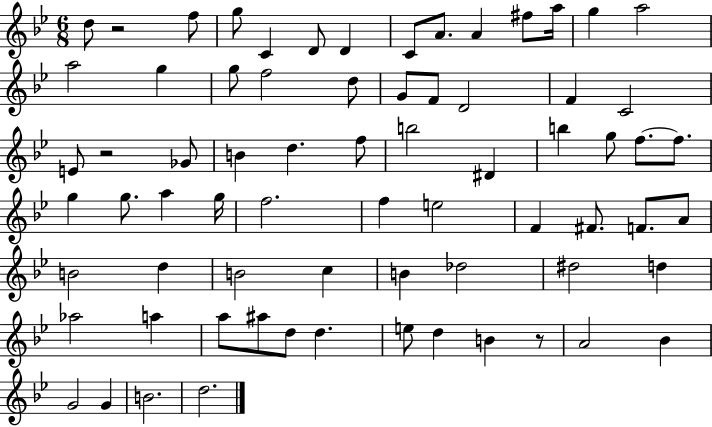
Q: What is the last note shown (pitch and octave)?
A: D5